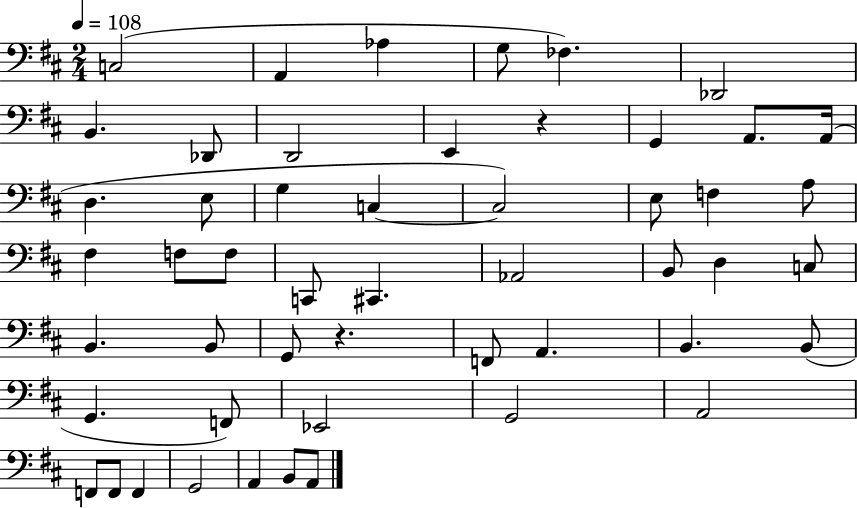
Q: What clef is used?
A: bass